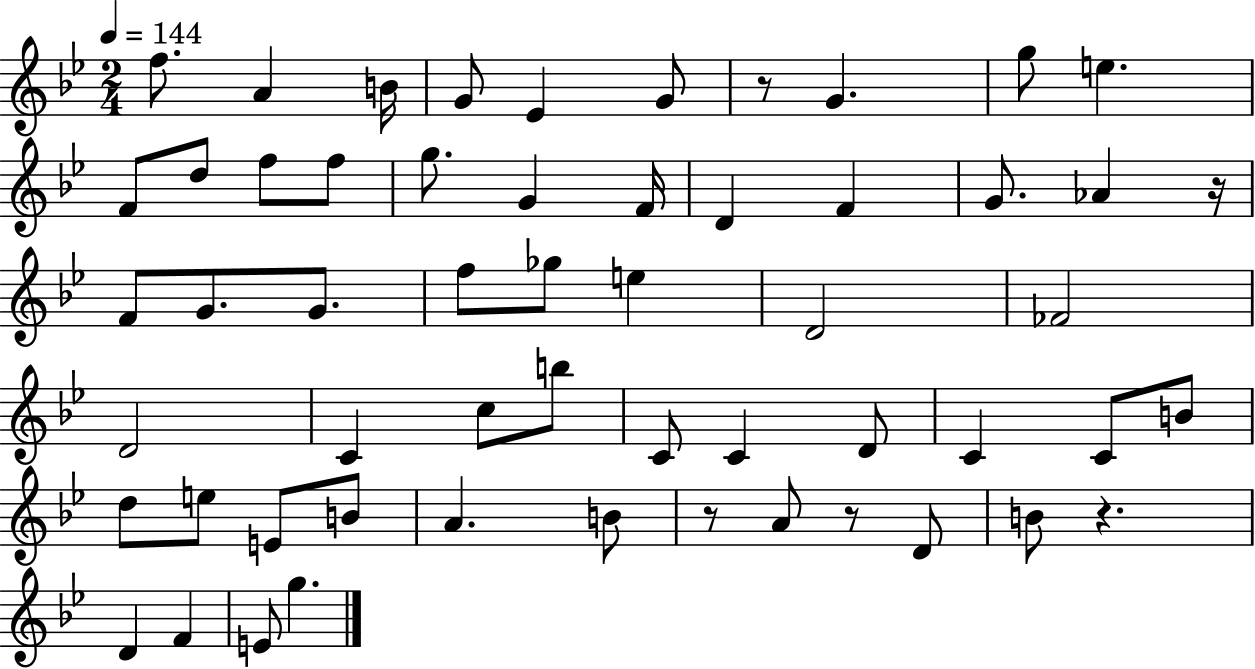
F5/e. A4/q B4/s G4/e Eb4/q G4/e R/e G4/q. G5/e E5/q. F4/e D5/e F5/e F5/e G5/e. G4/q F4/s D4/q F4/q G4/e. Ab4/q R/s F4/e G4/e. G4/e. F5/e Gb5/e E5/q D4/h Fb4/h D4/h C4/q C5/e B5/e C4/e C4/q D4/e C4/q C4/e B4/e D5/e E5/e E4/e B4/e A4/q. B4/e R/e A4/e R/e D4/e B4/e R/q. D4/q F4/q E4/e G5/q.